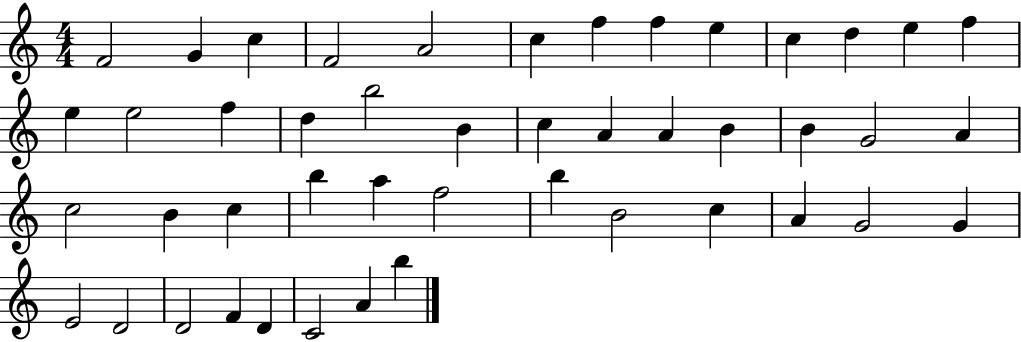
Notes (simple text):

F4/h G4/q C5/q F4/h A4/h C5/q F5/q F5/q E5/q C5/q D5/q E5/q F5/q E5/q E5/h F5/q D5/q B5/h B4/q C5/q A4/q A4/q B4/q B4/q G4/h A4/q C5/h B4/q C5/q B5/q A5/q F5/h B5/q B4/h C5/q A4/q G4/h G4/q E4/h D4/h D4/h F4/q D4/q C4/h A4/q B5/q